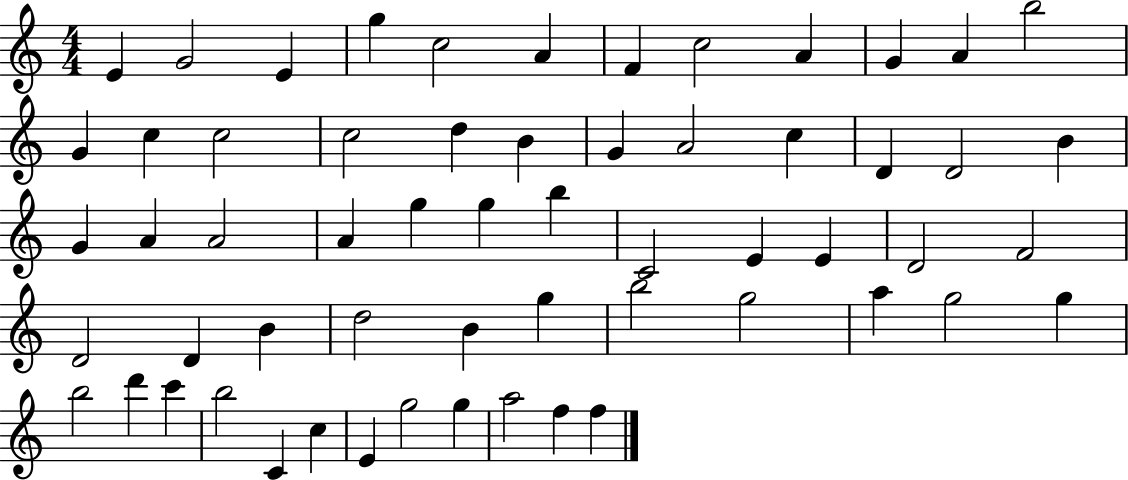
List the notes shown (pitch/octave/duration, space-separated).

E4/q G4/h E4/q G5/q C5/h A4/q F4/q C5/h A4/q G4/q A4/q B5/h G4/q C5/q C5/h C5/h D5/q B4/q G4/q A4/h C5/q D4/q D4/h B4/q G4/q A4/q A4/h A4/q G5/q G5/q B5/q C4/h E4/q E4/q D4/h F4/h D4/h D4/q B4/q D5/h B4/q G5/q B5/h G5/h A5/q G5/h G5/q B5/h D6/q C6/q B5/h C4/q C5/q E4/q G5/h G5/q A5/h F5/q F5/q